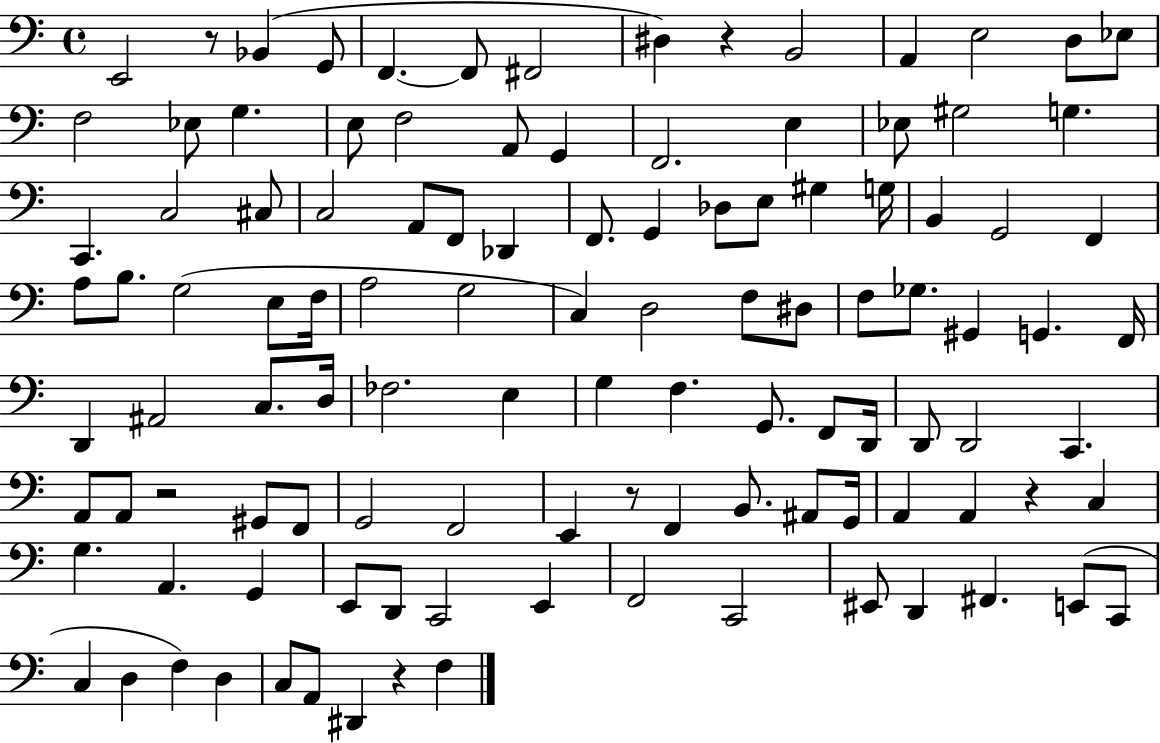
X:1
T:
M:C
L:1/8
K:C clef=bass
E,,4 z (_B,,2 G,, | F,,3- F,, ^F,,4 | ^D,2) z2 B,,4 | A,,2 E,4 D, _E, |
F,4 _E, G,3 | E, F,4 A,, G,,2 | F,,6 E,2 | _E, ^G,4 =G,3 |
C,,3 C,4 ^C, | C,4 A,, F,, _D,,2 | F,,3/2 G,,2 _D, E, ^G,2 =G,/2 | B,,2 G,,4 F,,2 |
A, B,3/2 (G,4 E, F,/2 | A,4 G,4 | C,2) D,4 F, ^D, | F, _G,3/2 ^G,,2 =G,,3 F,,/2 |
D,,2 ^A,,4 C,3/2 D,/2 | _F,6 E,2 | G,2 F,3 G,,3/2 F,, D,,/2 | D,, D,,4 C,,3 |
A,, A,, z4 ^G,, F,, | G,,4 F,,4 | E,,2 z F,,2 B,,3/2 ^A,, G,,/2 | A,,2 A,,2 z2 C,2 |
G,3 A,,3 G,,2 | E,, D,, C,,4 E,,2 | F,,4 C,,4 | ^E,, D,,2 ^F,,3 (=E,, C,, |
C,2 D,2 F,2) D,2 | C, A,, ^D,,2 z2 F,2 |]